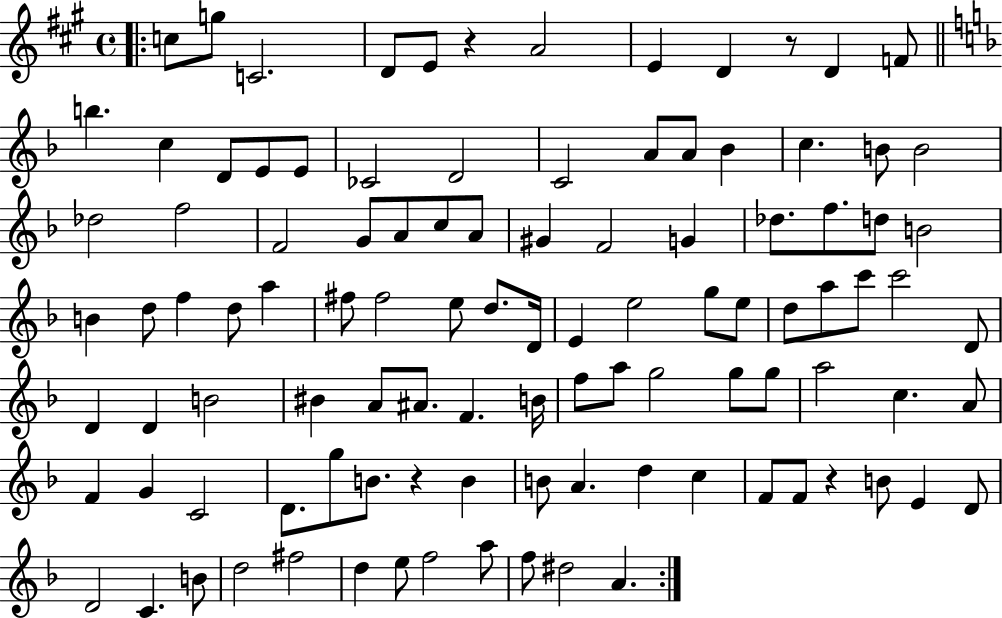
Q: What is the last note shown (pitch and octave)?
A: A4